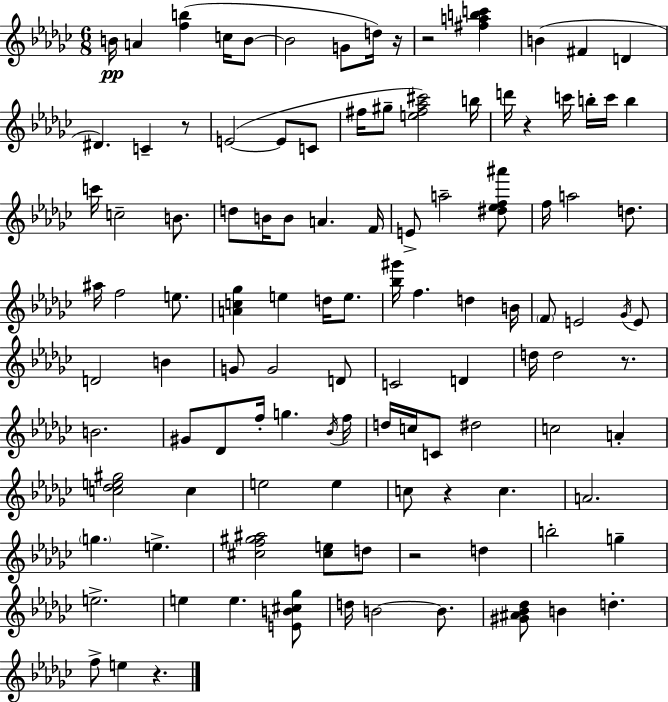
B4/s A4/q [F5,B5]/q C5/s B4/e B4/h G4/e D5/s R/s R/h [F#5,A5,B5,C6]/q B4/q F#4/q D4/q D#4/q. C4/q R/e E4/h E4/e C4/e F#5/s G#5/e [E5,F#5,Ab5,C#6]/h B5/s D6/s R/q C6/s B5/s C6/s B5/q C6/s C5/h B4/e. D5/e B4/s B4/e A4/q. F4/s E4/e A5/h [D#5,Eb5,F5,A#6]/e F5/s A5/h D5/e. A#5/s F5/h E5/e. [A4,C5,Gb5]/q E5/q D5/s E5/e. [Bb5,G#6]/s F5/q. D5/q B4/s F4/e E4/h {Gb4/s} E4/e D4/h B4/q G4/e G4/h D4/e C4/h D4/q D5/s D5/h R/e. B4/h. G#4/e Db4/e F5/s G5/q. {Bb4/s} F5/s D5/s C5/s C4/e D#5/h C5/h A4/q [C5,Db5,E5,G#5]/h C5/q E5/h E5/q C5/e R/q C5/q. A4/h. G5/q. E5/q. [C#5,F5,G#5,A#5]/h [C#5,E5]/e D5/e R/h D5/q B5/h G5/q E5/h. E5/q E5/q. [E4,B4,C#5,Gb5]/e D5/s B4/h B4/e. [G#4,A#4,Bb4,Db5]/e B4/q D5/q. F5/e E5/q R/q.